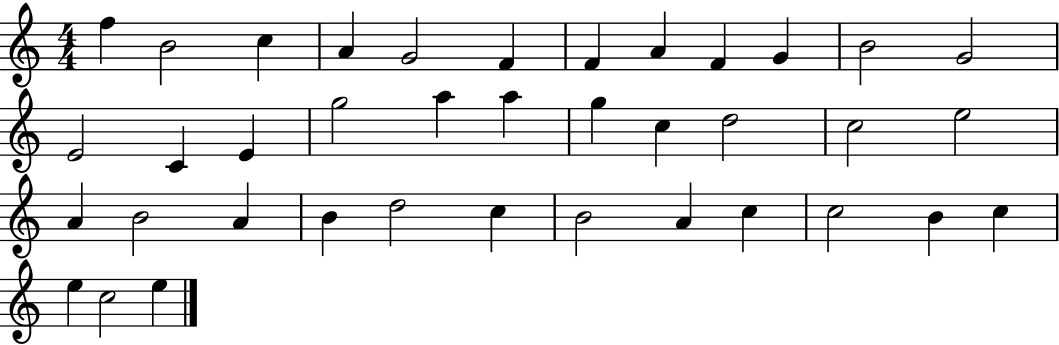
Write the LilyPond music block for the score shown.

{
  \clef treble
  \numericTimeSignature
  \time 4/4
  \key c \major
  f''4 b'2 c''4 | a'4 g'2 f'4 | f'4 a'4 f'4 g'4 | b'2 g'2 | \break e'2 c'4 e'4 | g''2 a''4 a''4 | g''4 c''4 d''2 | c''2 e''2 | \break a'4 b'2 a'4 | b'4 d''2 c''4 | b'2 a'4 c''4 | c''2 b'4 c''4 | \break e''4 c''2 e''4 | \bar "|."
}